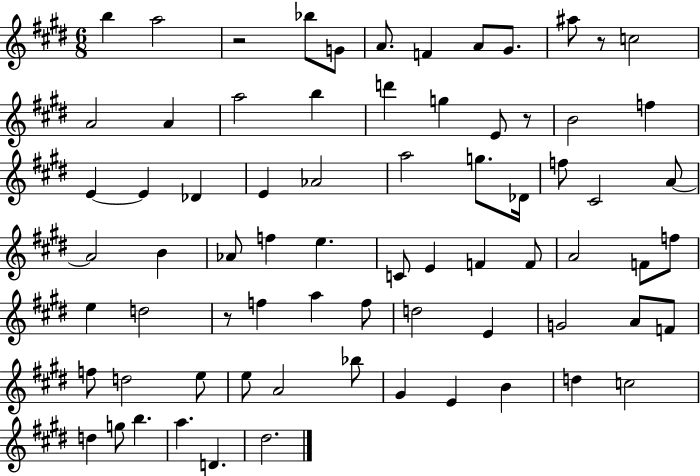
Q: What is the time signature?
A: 6/8